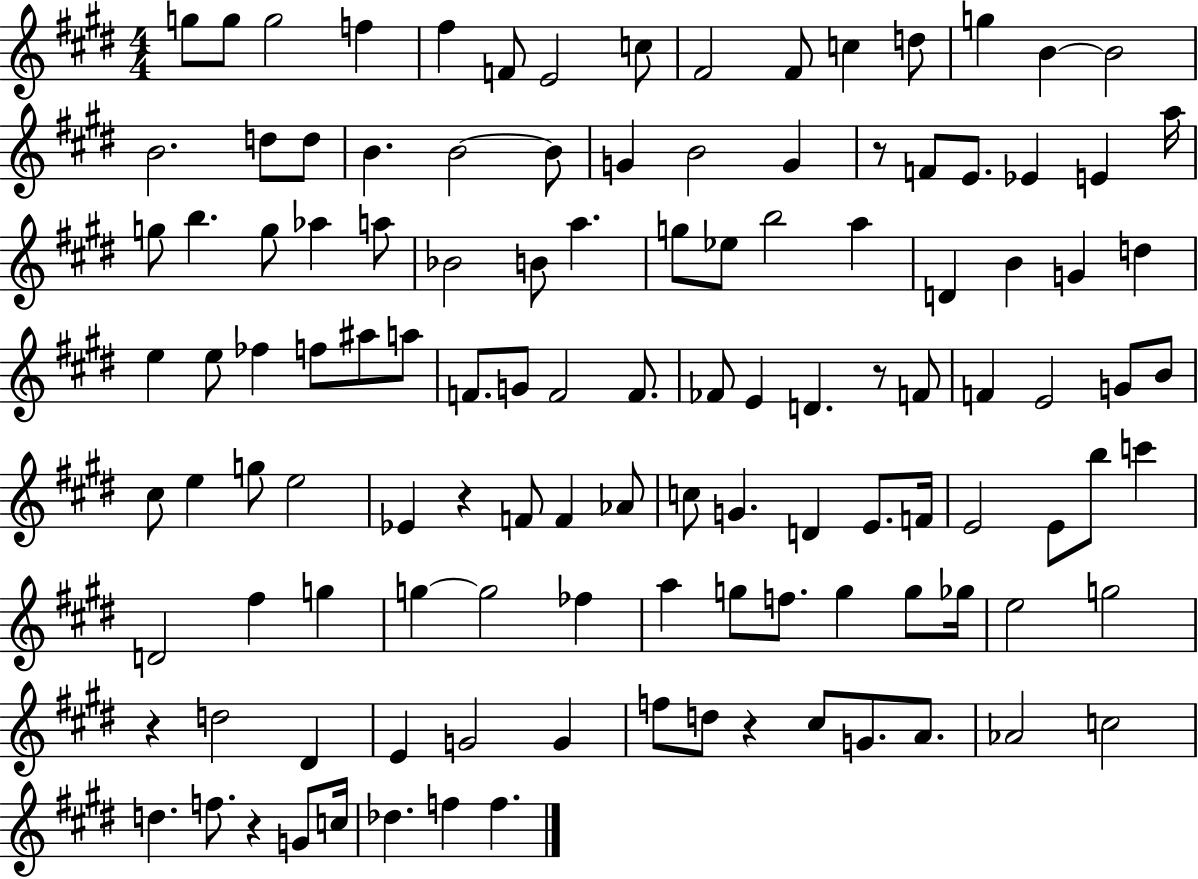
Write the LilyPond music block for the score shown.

{
  \clef treble
  \numericTimeSignature
  \time 4/4
  \key e \major
  g''8 g''8 g''2 f''4 | fis''4 f'8 e'2 c''8 | fis'2 fis'8 c''4 d''8 | g''4 b'4~ b'2 | \break b'2. d''8 d''8 | b'4. b'2~ b'8 | g'4 b'2 g'4 | r8 f'8 e'8. ees'4 e'4 a''16 | \break g''8 b''4. g''8 aes''4 a''8 | bes'2 b'8 a''4. | g''8 ees''8 b''2 a''4 | d'4 b'4 g'4 d''4 | \break e''4 e''8 fes''4 f''8 ais''8 a''8 | f'8. g'8 f'2 f'8. | fes'8 e'4 d'4. r8 f'8 | f'4 e'2 g'8 b'8 | \break cis''8 e''4 g''8 e''2 | ees'4 r4 f'8 f'4 aes'8 | c''8 g'4. d'4 e'8. f'16 | e'2 e'8 b''8 c'''4 | \break d'2 fis''4 g''4 | g''4~ g''2 fes''4 | a''4 g''8 f''8. g''4 g''8 ges''16 | e''2 g''2 | \break r4 d''2 dis'4 | e'4 g'2 g'4 | f''8 d''8 r4 cis''8 g'8. a'8. | aes'2 c''2 | \break d''4. f''8. r4 g'8 c''16 | des''4. f''4 f''4. | \bar "|."
}